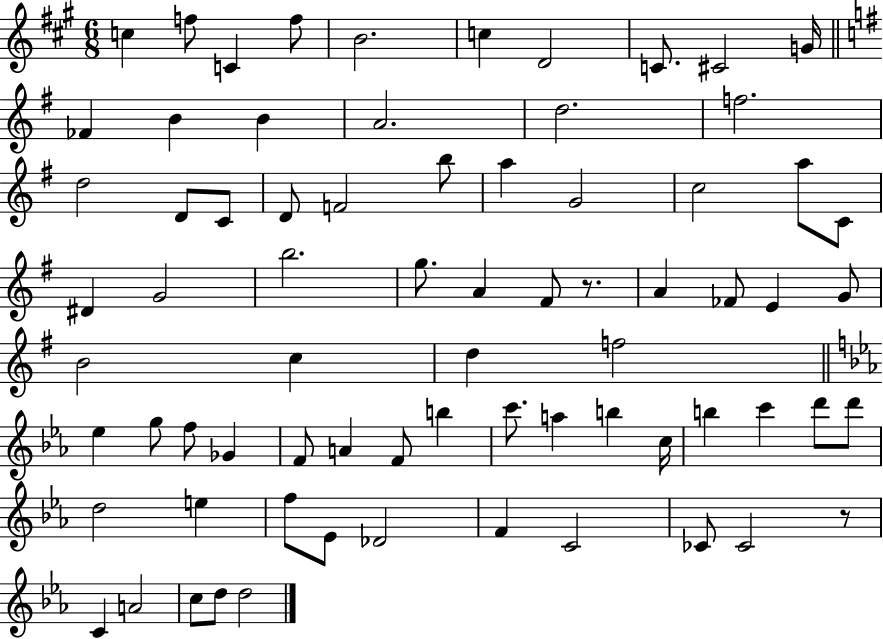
C5/q F5/e C4/q F5/e B4/h. C5/q D4/h C4/e. C#4/h G4/s Fb4/q B4/q B4/q A4/h. D5/h. F5/h. D5/h D4/e C4/e D4/e F4/h B5/e A5/q G4/h C5/h A5/e C4/e D#4/q G4/h B5/h. G5/e. A4/q F#4/e R/e. A4/q Fb4/e E4/q G4/e B4/h C5/q D5/q F5/h Eb5/q G5/e F5/e Gb4/q F4/e A4/q F4/e B5/q C6/e. A5/q B5/q C5/s B5/q C6/q D6/e D6/e D5/h E5/q F5/e Eb4/e Db4/h F4/q C4/h Cb4/e Cb4/h R/e C4/q A4/h C5/e D5/e D5/h